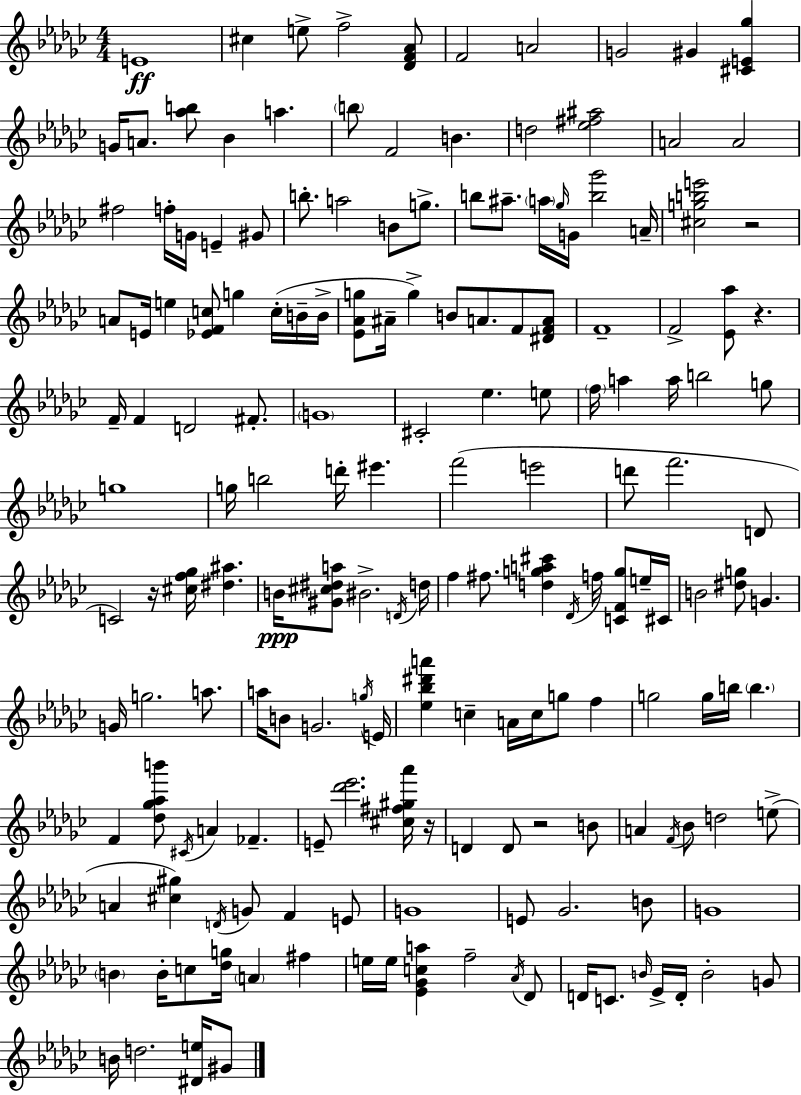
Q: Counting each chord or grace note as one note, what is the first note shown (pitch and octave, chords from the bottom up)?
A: E4